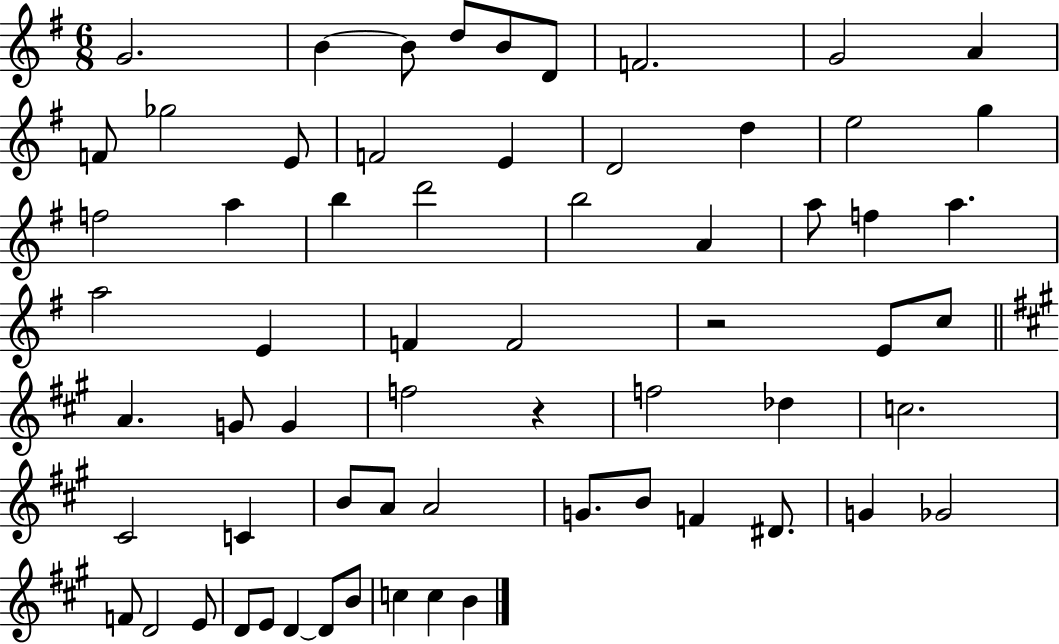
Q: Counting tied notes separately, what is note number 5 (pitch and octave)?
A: B4